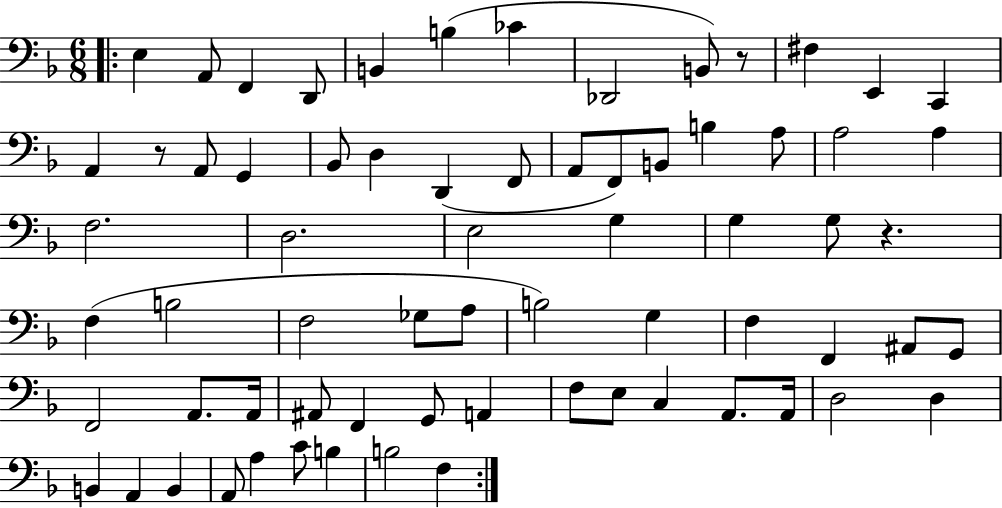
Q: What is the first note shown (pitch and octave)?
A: E3